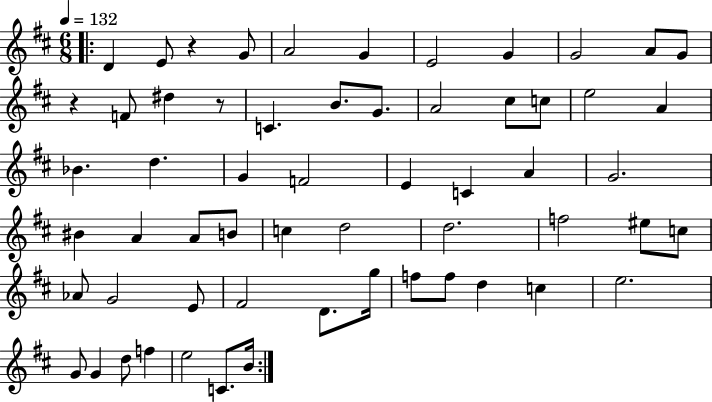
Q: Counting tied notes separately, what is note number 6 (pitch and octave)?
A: E4